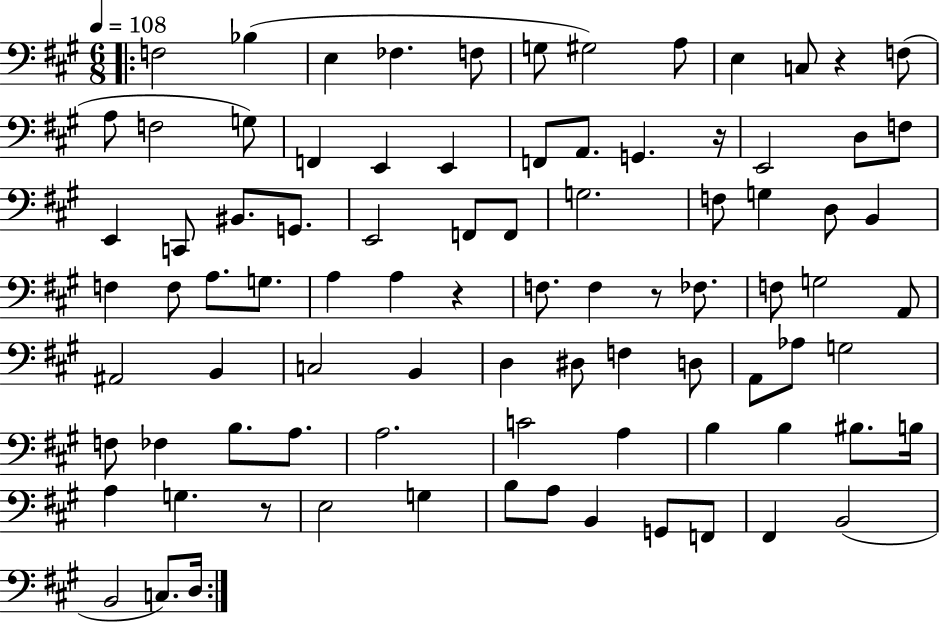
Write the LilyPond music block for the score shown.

{
  \clef bass
  \numericTimeSignature
  \time 6/8
  \key a \major
  \tempo 4 = 108
  \repeat volta 2 { \bar ".|:" f2 bes4( | e4 fes4. f8 | g8 gis2) a8 | e4 c8 r4 f8( | \break a8 f2 g8) | f,4 e,4 e,4 | f,8 a,8. g,4. r16 | e,2 d8 f8 | \break e,4 c,8 bis,8. g,8. | e,2 f,8 f,8 | g2. | f8 g4 d8 b,4 | \break f4 f8 a8. g8. | a4 a4 r4 | f8. f4 r8 fes8. | f8 g2 a,8 | \break ais,2 b,4 | c2 b,4 | d4 dis8 f4 d8 | a,8 aes8 g2 | \break f8 fes4 b8. a8. | a2. | c'2 a4 | b4 b4 bis8. b16 | \break a4 g4. r8 | e2 g4 | b8 a8 b,4 g,8 f,8 | fis,4 b,2( | \break b,2 c8.) d16 | }
}